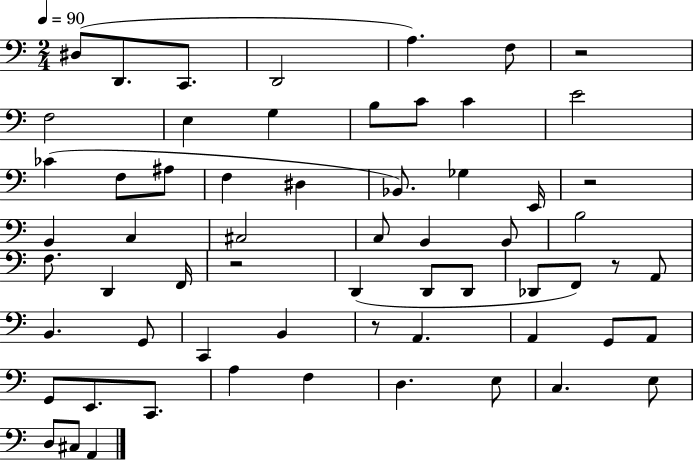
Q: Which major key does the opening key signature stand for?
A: C major